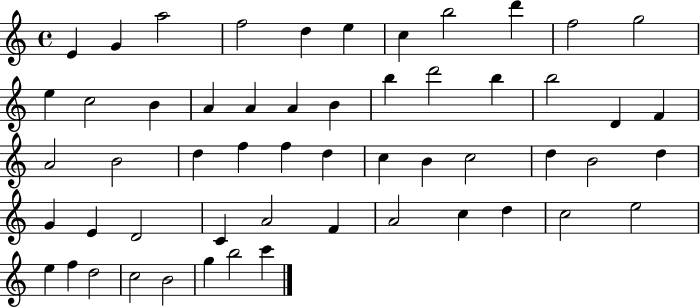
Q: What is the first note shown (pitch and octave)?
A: E4